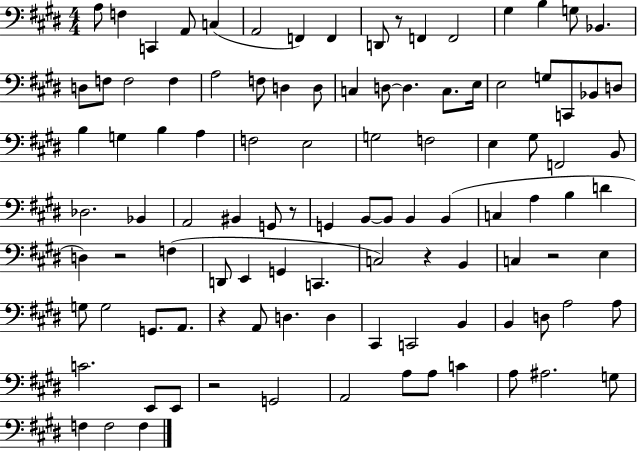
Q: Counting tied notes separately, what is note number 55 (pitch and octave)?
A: B2